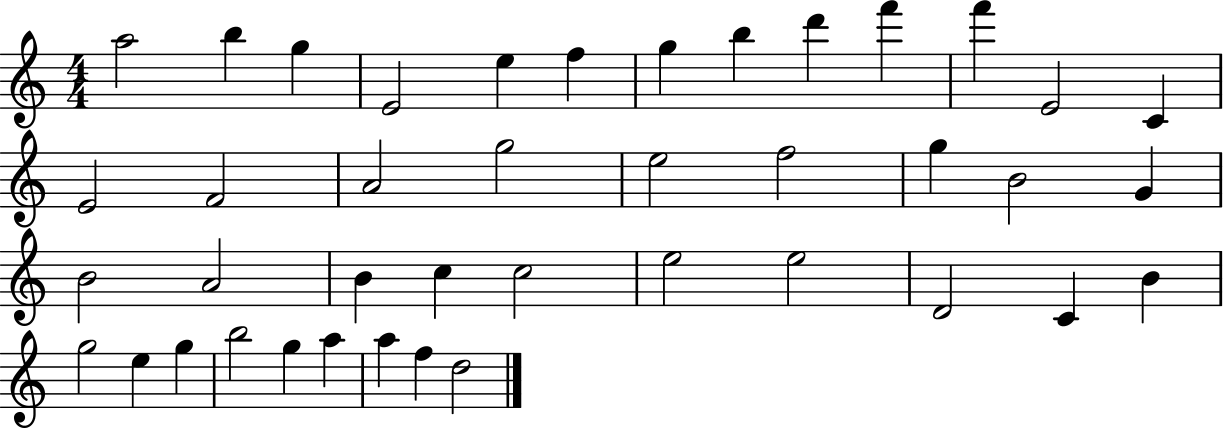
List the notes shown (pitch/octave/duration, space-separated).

A5/h B5/q G5/q E4/h E5/q F5/q G5/q B5/q D6/q F6/q F6/q E4/h C4/q E4/h F4/h A4/h G5/h E5/h F5/h G5/q B4/h G4/q B4/h A4/h B4/q C5/q C5/h E5/h E5/h D4/h C4/q B4/q G5/h E5/q G5/q B5/h G5/q A5/q A5/q F5/q D5/h